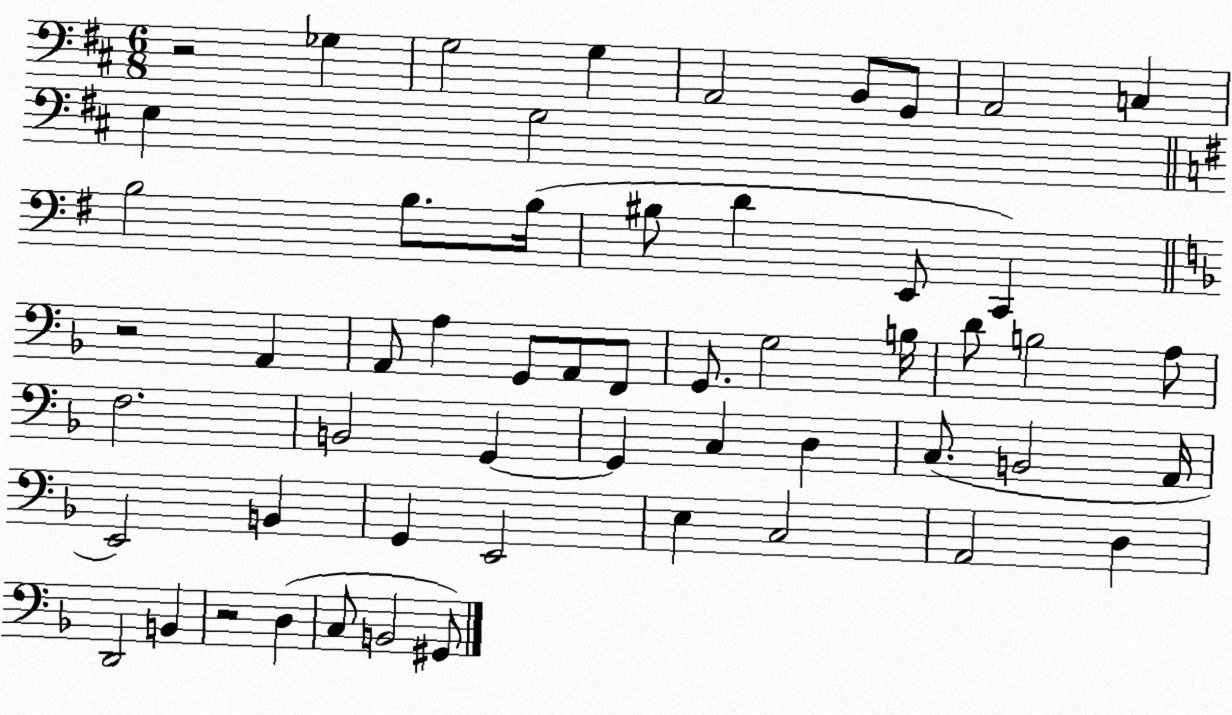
X:1
T:
M:6/8
L:1/8
K:D clef=bass
z4 _G,2 | G,4 G,2 | A,,4 B,, G,, | A,,4 =C,2 |
E,2 G,4 ||
K:G clef=bass
B,4 B,3/2 (B,/2 | ^B, D2 E,, C,,2) ||
K:Dm clef=bass
z4 A,,2 | A,, A,2 G,, A,, F,, | G,,3/2 G,4 =B,/2 | D =B,4 A, |
F,6 | =B,,4 G,,2- | G,,2 C,2 D,2 | (C,3/2 =B,,4 A,,/2 |
E,,4) =B,,2 | G,,2 E,,4 | E,2 C,4 | A,,4 D,2 |
D,,4 =B,,2 | z4 (D,2 | C, =B,,4 ^G,,) |]